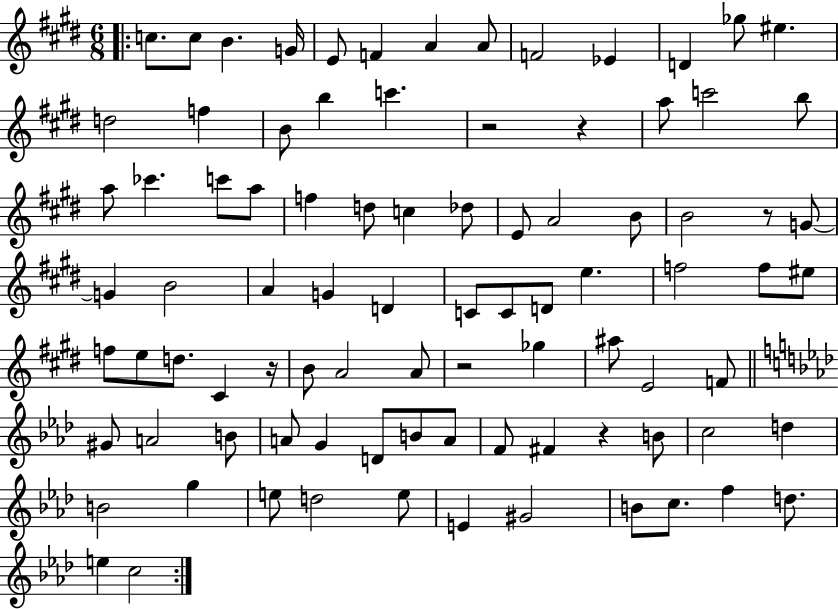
{
  \clef treble
  \numericTimeSignature
  \time 6/8
  \key e \major
  \repeat volta 2 { \bar ".|:" c''8. c''8 b'4. g'16 | e'8 f'4 a'4 a'8 | f'2 ees'4 | d'4 ges''8 eis''4. | \break d''2 f''4 | b'8 b''4 c'''4. | r2 r4 | a''8 c'''2 b''8 | \break a''8 ces'''4. c'''8 a''8 | f''4 d''8 c''4 des''8 | e'8 a'2 b'8 | b'2 r8 g'8~ | \break g'4 b'2 | a'4 g'4 d'4 | c'8 c'8 d'8 e''4. | f''2 f''8 eis''8 | \break f''8 e''8 d''8. cis'4 r16 | b'8 a'2 a'8 | r2 ges''4 | ais''8 e'2 f'8 | \break \bar "||" \break \key aes \major gis'8 a'2 b'8 | a'8 g'4 d'8 b'8 a'8 | f'8 fis'4 r4 b'8 | c''2 d''4 | \break b'2 g''4 | e''8 d''2 e''8 | e'4 gis'2 | b'8 c''8. f''4 d''8. | \break e''4 c''2 | }
}